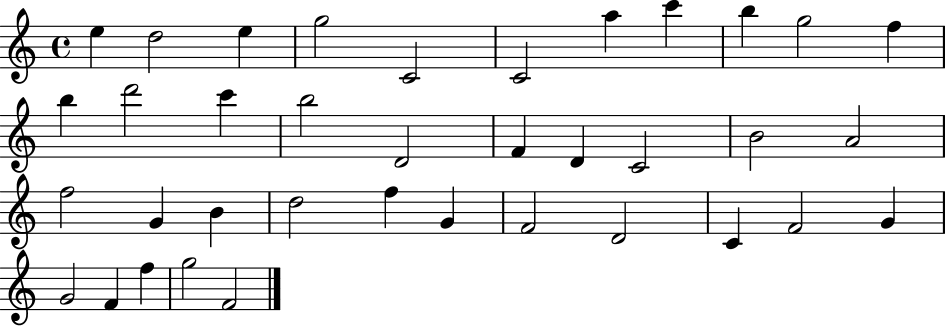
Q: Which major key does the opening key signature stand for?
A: C major